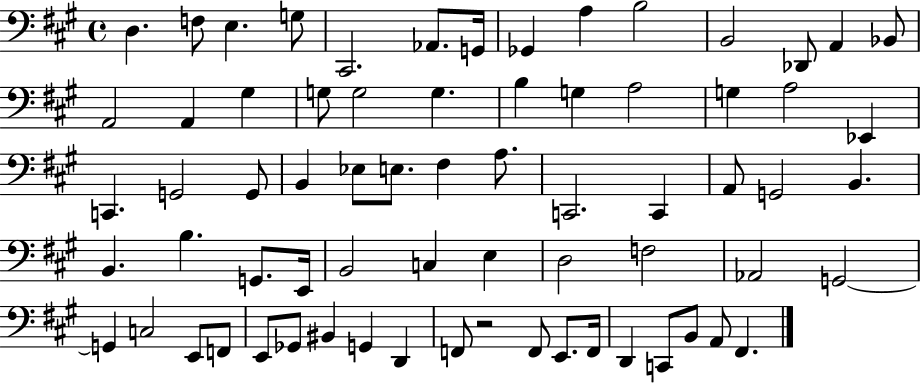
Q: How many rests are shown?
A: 1